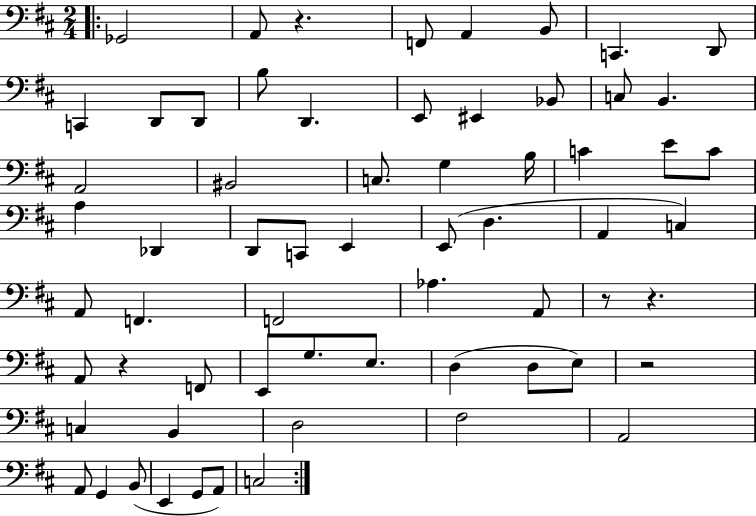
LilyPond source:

{
  \clef bass
  \numericTimeSignature
  \time 2/4
  \key d \major
  \repeat volta 2 { \bar ".|:" ges,2 | a,8 r4. | f,8 a,4 b,8 | c,4. d,8 | \break c,4 d,8 d,8 | b8 d,4. | e,8 eis,4 bes,8 | c8 b,4. | \break a,2 | bis,2 | c8. g4 b16 | c'4 e'8 c'8 | \break a4 des,4 | d,8 c,8 e,4 | e,8( d4. | a,4 c4) | \break a,8 f,4. | f,2 | aes4. a,8 | r8 r4. | \break a,8 r4 f,8 | e,8 g8. e8. | d4( d8 e8) | r2 | \break c4 b,4 | d2 | fis2 | a,2 | \break a,8 g,4 b,8( | e,4 g,8 a,8) | c2 | }
}